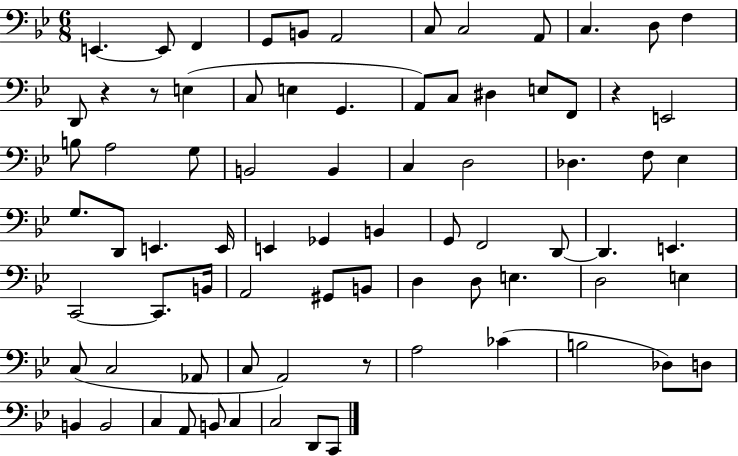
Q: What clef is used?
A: bass